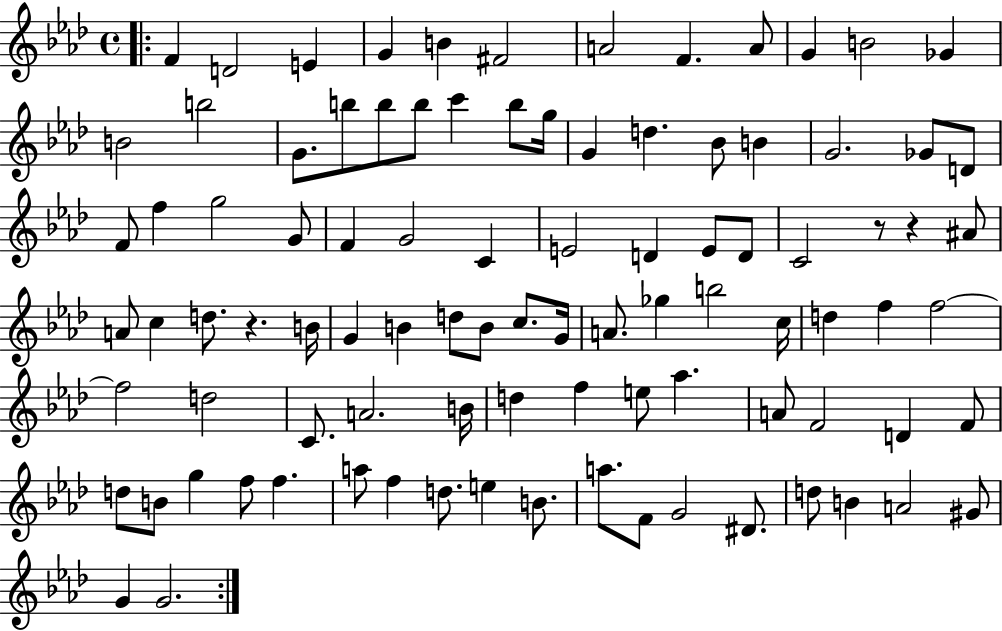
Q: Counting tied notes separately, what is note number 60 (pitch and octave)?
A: D5